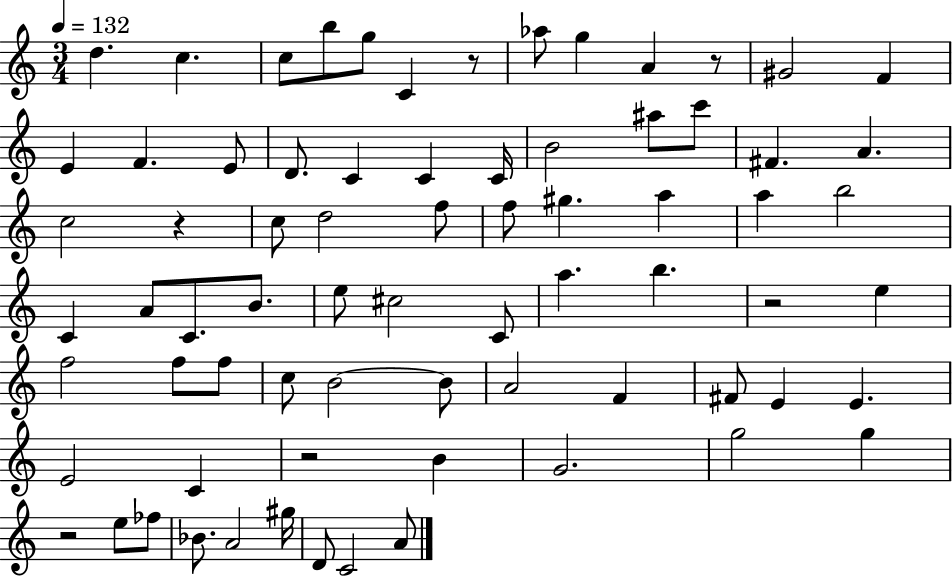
D5/q. C5/q. C5/e B5/e G5/e C4/q R/e Ab5/e G5/q A4/q R/e G#4/h F4/q E4/q F4/q. E4/e D4/e. C4/q C4/q C4/s B4/h A#5/e C6/e F#4/q. A4/q. C5/h R/q C5/e D5/h F5/e F5/e G#5/q. A5/q A5/q B5/h C4/q A4/e C4/e. B4/e. E5/e C#5/h C4/e A5/q. B5/q. R/h E5/q F5/h F5/e F5/e C5/e B4/h B4/e A4/h F4/q F#4/e E4/q E4/q. E4/h C4/q R/h B4/q G4/h. G5/h G5/q R/h E5/e Fb5/e Bb4/e. A4/h G#5/s D4/e C4/h A4/e